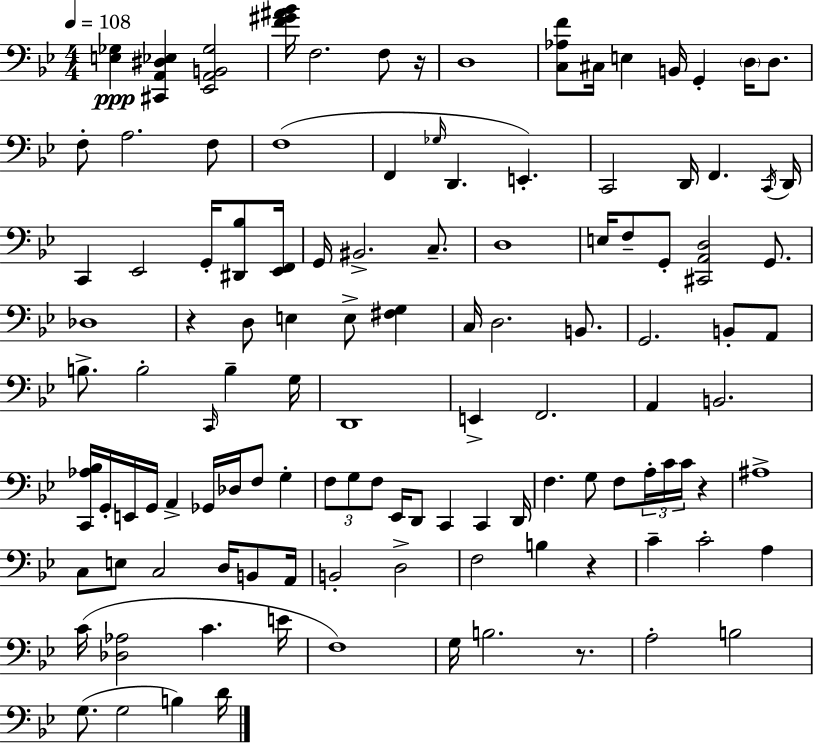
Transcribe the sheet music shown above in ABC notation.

X:1
T:
M:4/4
L:1/8
Q:1/4=108
K:Gm clef=bass
!ppp![=E,_G,]2 [^C,,A,,^D,_E,]2 [_E,,A,,=B,,_G,]4 | [F^G^AB]/2 F,6 F, z/2 | D,8 | [C,_A,F] ^C,/2 =E,2 =B,,/2 .G,,2 D,/2 D,3/2 |
.F, A,6 F, | (F,8 | F,,2 {_G,/2} D,,3 .=E,,3) | C,,4 D,,/2 F,,3 {/C,,/2} D,,/2 |
C,,2 E,,4 .G,,/2 [^D,,B,] [E,,F,,]/2 | G,,/2 !accent!^B,,6 !tenuto!C,3/2 | D,8 | =E,/2 !tenuto!F, .G,, [^C,,A,,D,]4 G,,3/2 |
_D,8 | z2 D, =E,2 !accent!=E, [^F,G,]2 | C,/2 D,6 =B,,3/2 | G,,6 .=B,, A,, |
!accent!=B,3/2 .=B,4 {C,,/2} !tenuto!=B,2 G,/2 | D,,8 | !accent!=E,,2 F,,6 | A,,2 =B,,6 |
[C,,_A,B,]/2 .G,,/2 =E,,/2 G,,/2 !accent!=A,,2 _G,,/2 _D,/2 F, .=G,2 | (3F, G, F, E,,/2 D,, C,,2 C,,2 D,,/2 | F,3 G, F, (3.A,/2 C/2 C/2 z2 | !accent!^A,8 |
C, =E, C,4 D,/2 =B,, A,,/2 | .=B,,4 !accent!D,4 | F,4 =B,2 z2 | !tenuto!C2 .C4 A,2 |
(C/2 [_D,_A,]4 C3 =E/2 | F,8) | G,/2 =B,6 z3/2 | .A,4 =B,4 |
(G,3/2 G,4 =B,2) D/2 |]